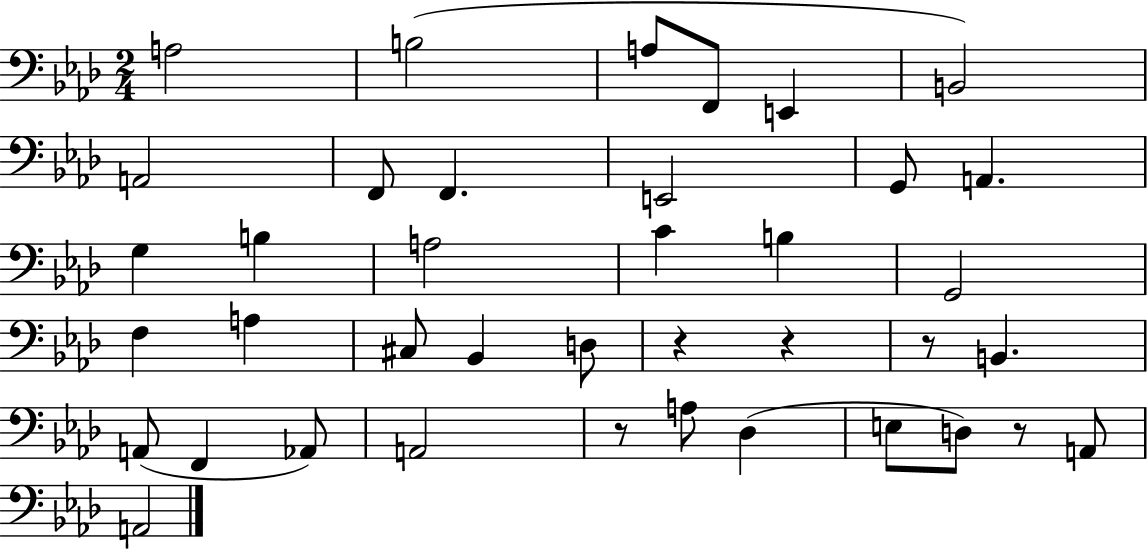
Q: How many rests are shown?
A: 5